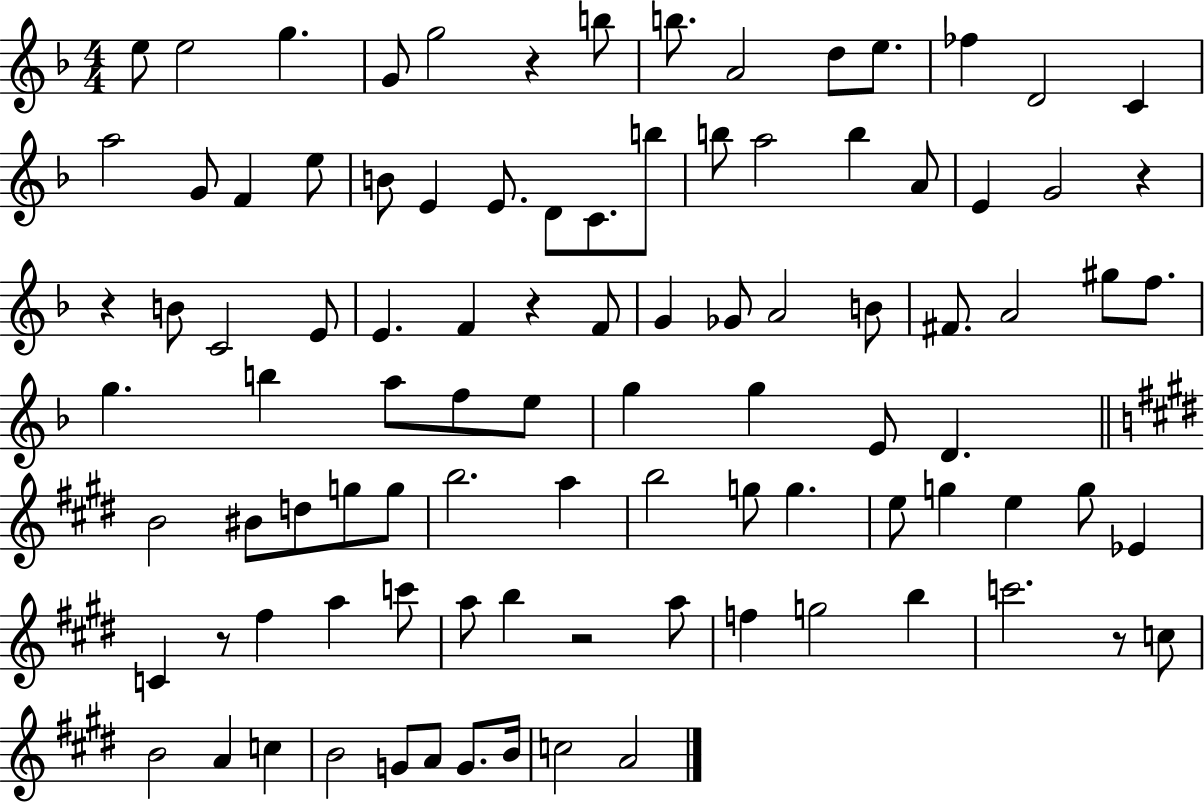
E5/e E5/h G5/q. G4/e G5/h R/q B5/e B5/e. A4/h D5/e E5/e. Fb5/q D4/h C4/q A5/h G4/e F4/q E5/e B4/e E4/q E4/e. D4/e C4/e. B5/e B5/e A5/h B5/q A4/e E4/q G4/h R/q R/q B4/e C4/h E4/e E4/q. F4/q R/q F4/e G4/q Gb4/e A4/h B4/e F#4/e. A4/h G#5/e F5/e. G5/q. B5/q A5/e F5/e E5/e G5/q G5/q E4/e D4/q. B4/h B#4/e D5/e G5/e G5/e B5/h. A5/q B5/h G5/e G5/q. E5/e G5/q E5/q G5/e Eb4/q C4/q R/e F#5/q A5/q C6/e A5/e B5/q R/h A5/e F5/q G5/h B5/q C6/h. R/e C5/e B4/h A4/q C5/q B4/h G4/e A4/e G4/e. B4/s C5/h A4/h